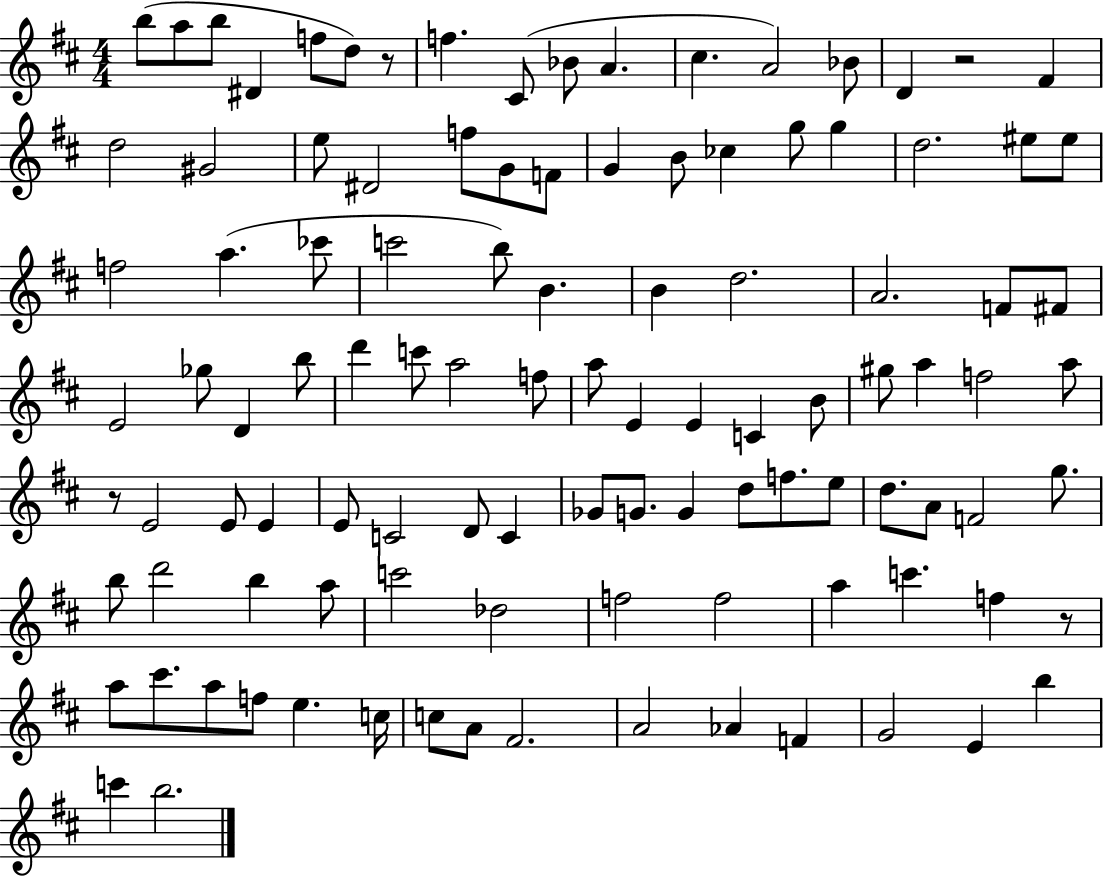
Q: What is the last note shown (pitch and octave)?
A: B5